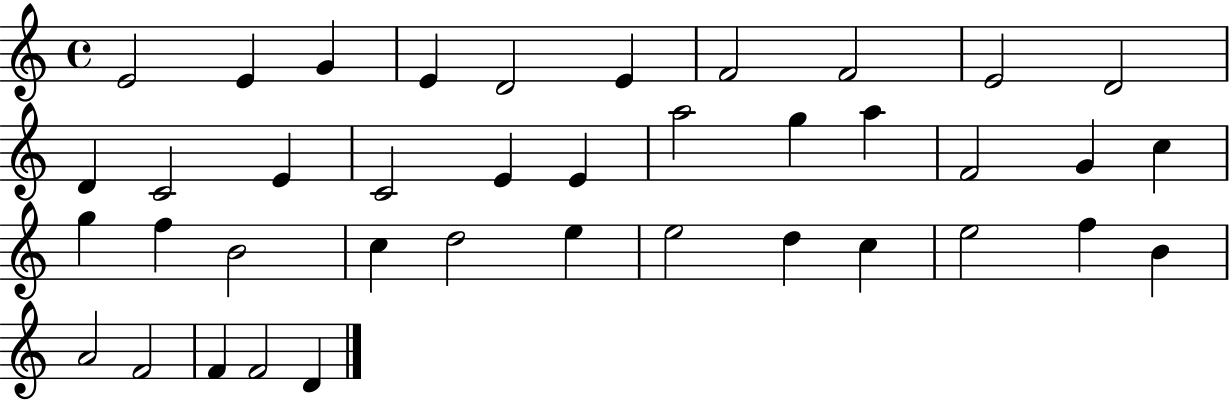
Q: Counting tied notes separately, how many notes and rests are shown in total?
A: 39